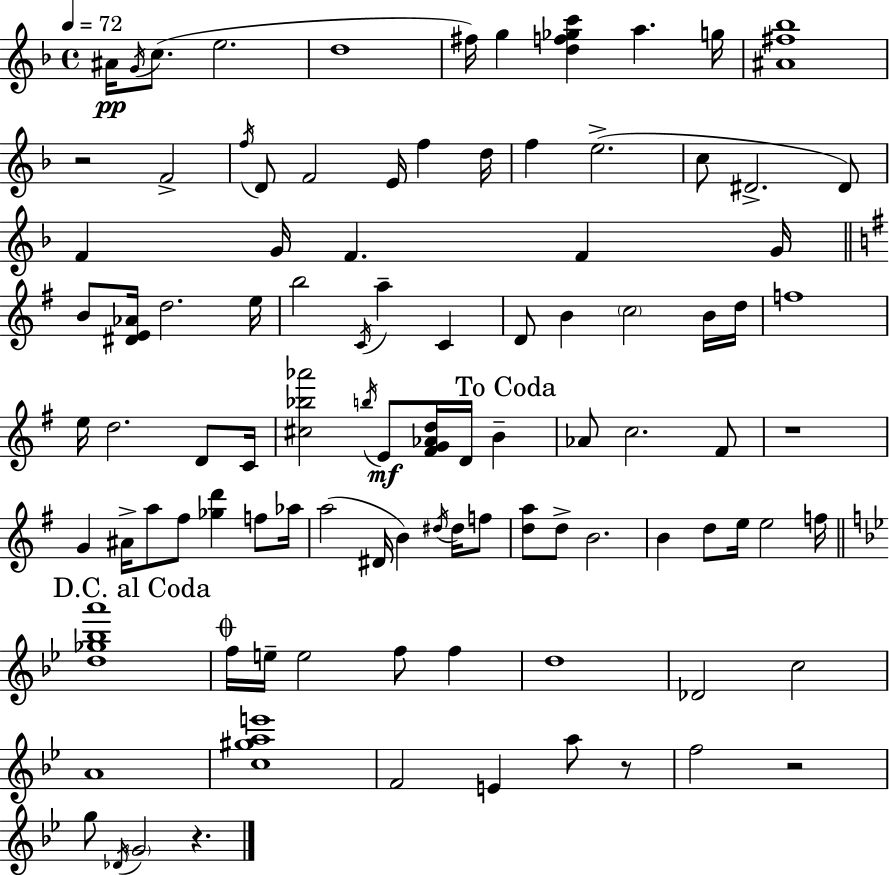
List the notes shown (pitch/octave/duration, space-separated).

A#4/s {G4/s} C5/e. E5/h. D5/w F#5/s G5/q [D5,F5,Gb5,C6]/q A5/q. G5/s [A#4,F#5,Bb5]/w R/h F4/h {F5/s} D4/e F4/h E4/s F5/q D5/s F5/q E5/h. C5/e D#4/h. D#4/e F4/q G4/s F4/q. F4/q G4/s B4/e [D#4,E4,Ab4]/s D5/h. E5/s B5/h {C4/s} A5/q C4/q D4/e B4/q C5/h B4/s D5/s F5/w E5/s D5/h. D4/e C4/s [C#5,Bb5,Ab6]/h {B5/s} E4/e [F#4,G4,Ab4,D5]/s D4/s B4/q Ab4/e C5/h. F#4/e R/w G4/q A#4/s A5/e F#5/e [Gb5,D6]/q F5/e Ab5/s A5/h D#4/s B4/q {D#5/s} D#5/s F5/e [D5,A5]/e D5/e B4/h. B4/q D5/e E5/s E5/h F5/s [D5,Gb5,Bb5,A6]/w F5/s E5/s E5/h F5/e F5/q D5/w Db4/h C5/h A4/w [C5,G#5,A5,E6]/w F4/h E4/q A5/e R/e F5/h R/h G5/e {Db4/s} G4/h R/q.